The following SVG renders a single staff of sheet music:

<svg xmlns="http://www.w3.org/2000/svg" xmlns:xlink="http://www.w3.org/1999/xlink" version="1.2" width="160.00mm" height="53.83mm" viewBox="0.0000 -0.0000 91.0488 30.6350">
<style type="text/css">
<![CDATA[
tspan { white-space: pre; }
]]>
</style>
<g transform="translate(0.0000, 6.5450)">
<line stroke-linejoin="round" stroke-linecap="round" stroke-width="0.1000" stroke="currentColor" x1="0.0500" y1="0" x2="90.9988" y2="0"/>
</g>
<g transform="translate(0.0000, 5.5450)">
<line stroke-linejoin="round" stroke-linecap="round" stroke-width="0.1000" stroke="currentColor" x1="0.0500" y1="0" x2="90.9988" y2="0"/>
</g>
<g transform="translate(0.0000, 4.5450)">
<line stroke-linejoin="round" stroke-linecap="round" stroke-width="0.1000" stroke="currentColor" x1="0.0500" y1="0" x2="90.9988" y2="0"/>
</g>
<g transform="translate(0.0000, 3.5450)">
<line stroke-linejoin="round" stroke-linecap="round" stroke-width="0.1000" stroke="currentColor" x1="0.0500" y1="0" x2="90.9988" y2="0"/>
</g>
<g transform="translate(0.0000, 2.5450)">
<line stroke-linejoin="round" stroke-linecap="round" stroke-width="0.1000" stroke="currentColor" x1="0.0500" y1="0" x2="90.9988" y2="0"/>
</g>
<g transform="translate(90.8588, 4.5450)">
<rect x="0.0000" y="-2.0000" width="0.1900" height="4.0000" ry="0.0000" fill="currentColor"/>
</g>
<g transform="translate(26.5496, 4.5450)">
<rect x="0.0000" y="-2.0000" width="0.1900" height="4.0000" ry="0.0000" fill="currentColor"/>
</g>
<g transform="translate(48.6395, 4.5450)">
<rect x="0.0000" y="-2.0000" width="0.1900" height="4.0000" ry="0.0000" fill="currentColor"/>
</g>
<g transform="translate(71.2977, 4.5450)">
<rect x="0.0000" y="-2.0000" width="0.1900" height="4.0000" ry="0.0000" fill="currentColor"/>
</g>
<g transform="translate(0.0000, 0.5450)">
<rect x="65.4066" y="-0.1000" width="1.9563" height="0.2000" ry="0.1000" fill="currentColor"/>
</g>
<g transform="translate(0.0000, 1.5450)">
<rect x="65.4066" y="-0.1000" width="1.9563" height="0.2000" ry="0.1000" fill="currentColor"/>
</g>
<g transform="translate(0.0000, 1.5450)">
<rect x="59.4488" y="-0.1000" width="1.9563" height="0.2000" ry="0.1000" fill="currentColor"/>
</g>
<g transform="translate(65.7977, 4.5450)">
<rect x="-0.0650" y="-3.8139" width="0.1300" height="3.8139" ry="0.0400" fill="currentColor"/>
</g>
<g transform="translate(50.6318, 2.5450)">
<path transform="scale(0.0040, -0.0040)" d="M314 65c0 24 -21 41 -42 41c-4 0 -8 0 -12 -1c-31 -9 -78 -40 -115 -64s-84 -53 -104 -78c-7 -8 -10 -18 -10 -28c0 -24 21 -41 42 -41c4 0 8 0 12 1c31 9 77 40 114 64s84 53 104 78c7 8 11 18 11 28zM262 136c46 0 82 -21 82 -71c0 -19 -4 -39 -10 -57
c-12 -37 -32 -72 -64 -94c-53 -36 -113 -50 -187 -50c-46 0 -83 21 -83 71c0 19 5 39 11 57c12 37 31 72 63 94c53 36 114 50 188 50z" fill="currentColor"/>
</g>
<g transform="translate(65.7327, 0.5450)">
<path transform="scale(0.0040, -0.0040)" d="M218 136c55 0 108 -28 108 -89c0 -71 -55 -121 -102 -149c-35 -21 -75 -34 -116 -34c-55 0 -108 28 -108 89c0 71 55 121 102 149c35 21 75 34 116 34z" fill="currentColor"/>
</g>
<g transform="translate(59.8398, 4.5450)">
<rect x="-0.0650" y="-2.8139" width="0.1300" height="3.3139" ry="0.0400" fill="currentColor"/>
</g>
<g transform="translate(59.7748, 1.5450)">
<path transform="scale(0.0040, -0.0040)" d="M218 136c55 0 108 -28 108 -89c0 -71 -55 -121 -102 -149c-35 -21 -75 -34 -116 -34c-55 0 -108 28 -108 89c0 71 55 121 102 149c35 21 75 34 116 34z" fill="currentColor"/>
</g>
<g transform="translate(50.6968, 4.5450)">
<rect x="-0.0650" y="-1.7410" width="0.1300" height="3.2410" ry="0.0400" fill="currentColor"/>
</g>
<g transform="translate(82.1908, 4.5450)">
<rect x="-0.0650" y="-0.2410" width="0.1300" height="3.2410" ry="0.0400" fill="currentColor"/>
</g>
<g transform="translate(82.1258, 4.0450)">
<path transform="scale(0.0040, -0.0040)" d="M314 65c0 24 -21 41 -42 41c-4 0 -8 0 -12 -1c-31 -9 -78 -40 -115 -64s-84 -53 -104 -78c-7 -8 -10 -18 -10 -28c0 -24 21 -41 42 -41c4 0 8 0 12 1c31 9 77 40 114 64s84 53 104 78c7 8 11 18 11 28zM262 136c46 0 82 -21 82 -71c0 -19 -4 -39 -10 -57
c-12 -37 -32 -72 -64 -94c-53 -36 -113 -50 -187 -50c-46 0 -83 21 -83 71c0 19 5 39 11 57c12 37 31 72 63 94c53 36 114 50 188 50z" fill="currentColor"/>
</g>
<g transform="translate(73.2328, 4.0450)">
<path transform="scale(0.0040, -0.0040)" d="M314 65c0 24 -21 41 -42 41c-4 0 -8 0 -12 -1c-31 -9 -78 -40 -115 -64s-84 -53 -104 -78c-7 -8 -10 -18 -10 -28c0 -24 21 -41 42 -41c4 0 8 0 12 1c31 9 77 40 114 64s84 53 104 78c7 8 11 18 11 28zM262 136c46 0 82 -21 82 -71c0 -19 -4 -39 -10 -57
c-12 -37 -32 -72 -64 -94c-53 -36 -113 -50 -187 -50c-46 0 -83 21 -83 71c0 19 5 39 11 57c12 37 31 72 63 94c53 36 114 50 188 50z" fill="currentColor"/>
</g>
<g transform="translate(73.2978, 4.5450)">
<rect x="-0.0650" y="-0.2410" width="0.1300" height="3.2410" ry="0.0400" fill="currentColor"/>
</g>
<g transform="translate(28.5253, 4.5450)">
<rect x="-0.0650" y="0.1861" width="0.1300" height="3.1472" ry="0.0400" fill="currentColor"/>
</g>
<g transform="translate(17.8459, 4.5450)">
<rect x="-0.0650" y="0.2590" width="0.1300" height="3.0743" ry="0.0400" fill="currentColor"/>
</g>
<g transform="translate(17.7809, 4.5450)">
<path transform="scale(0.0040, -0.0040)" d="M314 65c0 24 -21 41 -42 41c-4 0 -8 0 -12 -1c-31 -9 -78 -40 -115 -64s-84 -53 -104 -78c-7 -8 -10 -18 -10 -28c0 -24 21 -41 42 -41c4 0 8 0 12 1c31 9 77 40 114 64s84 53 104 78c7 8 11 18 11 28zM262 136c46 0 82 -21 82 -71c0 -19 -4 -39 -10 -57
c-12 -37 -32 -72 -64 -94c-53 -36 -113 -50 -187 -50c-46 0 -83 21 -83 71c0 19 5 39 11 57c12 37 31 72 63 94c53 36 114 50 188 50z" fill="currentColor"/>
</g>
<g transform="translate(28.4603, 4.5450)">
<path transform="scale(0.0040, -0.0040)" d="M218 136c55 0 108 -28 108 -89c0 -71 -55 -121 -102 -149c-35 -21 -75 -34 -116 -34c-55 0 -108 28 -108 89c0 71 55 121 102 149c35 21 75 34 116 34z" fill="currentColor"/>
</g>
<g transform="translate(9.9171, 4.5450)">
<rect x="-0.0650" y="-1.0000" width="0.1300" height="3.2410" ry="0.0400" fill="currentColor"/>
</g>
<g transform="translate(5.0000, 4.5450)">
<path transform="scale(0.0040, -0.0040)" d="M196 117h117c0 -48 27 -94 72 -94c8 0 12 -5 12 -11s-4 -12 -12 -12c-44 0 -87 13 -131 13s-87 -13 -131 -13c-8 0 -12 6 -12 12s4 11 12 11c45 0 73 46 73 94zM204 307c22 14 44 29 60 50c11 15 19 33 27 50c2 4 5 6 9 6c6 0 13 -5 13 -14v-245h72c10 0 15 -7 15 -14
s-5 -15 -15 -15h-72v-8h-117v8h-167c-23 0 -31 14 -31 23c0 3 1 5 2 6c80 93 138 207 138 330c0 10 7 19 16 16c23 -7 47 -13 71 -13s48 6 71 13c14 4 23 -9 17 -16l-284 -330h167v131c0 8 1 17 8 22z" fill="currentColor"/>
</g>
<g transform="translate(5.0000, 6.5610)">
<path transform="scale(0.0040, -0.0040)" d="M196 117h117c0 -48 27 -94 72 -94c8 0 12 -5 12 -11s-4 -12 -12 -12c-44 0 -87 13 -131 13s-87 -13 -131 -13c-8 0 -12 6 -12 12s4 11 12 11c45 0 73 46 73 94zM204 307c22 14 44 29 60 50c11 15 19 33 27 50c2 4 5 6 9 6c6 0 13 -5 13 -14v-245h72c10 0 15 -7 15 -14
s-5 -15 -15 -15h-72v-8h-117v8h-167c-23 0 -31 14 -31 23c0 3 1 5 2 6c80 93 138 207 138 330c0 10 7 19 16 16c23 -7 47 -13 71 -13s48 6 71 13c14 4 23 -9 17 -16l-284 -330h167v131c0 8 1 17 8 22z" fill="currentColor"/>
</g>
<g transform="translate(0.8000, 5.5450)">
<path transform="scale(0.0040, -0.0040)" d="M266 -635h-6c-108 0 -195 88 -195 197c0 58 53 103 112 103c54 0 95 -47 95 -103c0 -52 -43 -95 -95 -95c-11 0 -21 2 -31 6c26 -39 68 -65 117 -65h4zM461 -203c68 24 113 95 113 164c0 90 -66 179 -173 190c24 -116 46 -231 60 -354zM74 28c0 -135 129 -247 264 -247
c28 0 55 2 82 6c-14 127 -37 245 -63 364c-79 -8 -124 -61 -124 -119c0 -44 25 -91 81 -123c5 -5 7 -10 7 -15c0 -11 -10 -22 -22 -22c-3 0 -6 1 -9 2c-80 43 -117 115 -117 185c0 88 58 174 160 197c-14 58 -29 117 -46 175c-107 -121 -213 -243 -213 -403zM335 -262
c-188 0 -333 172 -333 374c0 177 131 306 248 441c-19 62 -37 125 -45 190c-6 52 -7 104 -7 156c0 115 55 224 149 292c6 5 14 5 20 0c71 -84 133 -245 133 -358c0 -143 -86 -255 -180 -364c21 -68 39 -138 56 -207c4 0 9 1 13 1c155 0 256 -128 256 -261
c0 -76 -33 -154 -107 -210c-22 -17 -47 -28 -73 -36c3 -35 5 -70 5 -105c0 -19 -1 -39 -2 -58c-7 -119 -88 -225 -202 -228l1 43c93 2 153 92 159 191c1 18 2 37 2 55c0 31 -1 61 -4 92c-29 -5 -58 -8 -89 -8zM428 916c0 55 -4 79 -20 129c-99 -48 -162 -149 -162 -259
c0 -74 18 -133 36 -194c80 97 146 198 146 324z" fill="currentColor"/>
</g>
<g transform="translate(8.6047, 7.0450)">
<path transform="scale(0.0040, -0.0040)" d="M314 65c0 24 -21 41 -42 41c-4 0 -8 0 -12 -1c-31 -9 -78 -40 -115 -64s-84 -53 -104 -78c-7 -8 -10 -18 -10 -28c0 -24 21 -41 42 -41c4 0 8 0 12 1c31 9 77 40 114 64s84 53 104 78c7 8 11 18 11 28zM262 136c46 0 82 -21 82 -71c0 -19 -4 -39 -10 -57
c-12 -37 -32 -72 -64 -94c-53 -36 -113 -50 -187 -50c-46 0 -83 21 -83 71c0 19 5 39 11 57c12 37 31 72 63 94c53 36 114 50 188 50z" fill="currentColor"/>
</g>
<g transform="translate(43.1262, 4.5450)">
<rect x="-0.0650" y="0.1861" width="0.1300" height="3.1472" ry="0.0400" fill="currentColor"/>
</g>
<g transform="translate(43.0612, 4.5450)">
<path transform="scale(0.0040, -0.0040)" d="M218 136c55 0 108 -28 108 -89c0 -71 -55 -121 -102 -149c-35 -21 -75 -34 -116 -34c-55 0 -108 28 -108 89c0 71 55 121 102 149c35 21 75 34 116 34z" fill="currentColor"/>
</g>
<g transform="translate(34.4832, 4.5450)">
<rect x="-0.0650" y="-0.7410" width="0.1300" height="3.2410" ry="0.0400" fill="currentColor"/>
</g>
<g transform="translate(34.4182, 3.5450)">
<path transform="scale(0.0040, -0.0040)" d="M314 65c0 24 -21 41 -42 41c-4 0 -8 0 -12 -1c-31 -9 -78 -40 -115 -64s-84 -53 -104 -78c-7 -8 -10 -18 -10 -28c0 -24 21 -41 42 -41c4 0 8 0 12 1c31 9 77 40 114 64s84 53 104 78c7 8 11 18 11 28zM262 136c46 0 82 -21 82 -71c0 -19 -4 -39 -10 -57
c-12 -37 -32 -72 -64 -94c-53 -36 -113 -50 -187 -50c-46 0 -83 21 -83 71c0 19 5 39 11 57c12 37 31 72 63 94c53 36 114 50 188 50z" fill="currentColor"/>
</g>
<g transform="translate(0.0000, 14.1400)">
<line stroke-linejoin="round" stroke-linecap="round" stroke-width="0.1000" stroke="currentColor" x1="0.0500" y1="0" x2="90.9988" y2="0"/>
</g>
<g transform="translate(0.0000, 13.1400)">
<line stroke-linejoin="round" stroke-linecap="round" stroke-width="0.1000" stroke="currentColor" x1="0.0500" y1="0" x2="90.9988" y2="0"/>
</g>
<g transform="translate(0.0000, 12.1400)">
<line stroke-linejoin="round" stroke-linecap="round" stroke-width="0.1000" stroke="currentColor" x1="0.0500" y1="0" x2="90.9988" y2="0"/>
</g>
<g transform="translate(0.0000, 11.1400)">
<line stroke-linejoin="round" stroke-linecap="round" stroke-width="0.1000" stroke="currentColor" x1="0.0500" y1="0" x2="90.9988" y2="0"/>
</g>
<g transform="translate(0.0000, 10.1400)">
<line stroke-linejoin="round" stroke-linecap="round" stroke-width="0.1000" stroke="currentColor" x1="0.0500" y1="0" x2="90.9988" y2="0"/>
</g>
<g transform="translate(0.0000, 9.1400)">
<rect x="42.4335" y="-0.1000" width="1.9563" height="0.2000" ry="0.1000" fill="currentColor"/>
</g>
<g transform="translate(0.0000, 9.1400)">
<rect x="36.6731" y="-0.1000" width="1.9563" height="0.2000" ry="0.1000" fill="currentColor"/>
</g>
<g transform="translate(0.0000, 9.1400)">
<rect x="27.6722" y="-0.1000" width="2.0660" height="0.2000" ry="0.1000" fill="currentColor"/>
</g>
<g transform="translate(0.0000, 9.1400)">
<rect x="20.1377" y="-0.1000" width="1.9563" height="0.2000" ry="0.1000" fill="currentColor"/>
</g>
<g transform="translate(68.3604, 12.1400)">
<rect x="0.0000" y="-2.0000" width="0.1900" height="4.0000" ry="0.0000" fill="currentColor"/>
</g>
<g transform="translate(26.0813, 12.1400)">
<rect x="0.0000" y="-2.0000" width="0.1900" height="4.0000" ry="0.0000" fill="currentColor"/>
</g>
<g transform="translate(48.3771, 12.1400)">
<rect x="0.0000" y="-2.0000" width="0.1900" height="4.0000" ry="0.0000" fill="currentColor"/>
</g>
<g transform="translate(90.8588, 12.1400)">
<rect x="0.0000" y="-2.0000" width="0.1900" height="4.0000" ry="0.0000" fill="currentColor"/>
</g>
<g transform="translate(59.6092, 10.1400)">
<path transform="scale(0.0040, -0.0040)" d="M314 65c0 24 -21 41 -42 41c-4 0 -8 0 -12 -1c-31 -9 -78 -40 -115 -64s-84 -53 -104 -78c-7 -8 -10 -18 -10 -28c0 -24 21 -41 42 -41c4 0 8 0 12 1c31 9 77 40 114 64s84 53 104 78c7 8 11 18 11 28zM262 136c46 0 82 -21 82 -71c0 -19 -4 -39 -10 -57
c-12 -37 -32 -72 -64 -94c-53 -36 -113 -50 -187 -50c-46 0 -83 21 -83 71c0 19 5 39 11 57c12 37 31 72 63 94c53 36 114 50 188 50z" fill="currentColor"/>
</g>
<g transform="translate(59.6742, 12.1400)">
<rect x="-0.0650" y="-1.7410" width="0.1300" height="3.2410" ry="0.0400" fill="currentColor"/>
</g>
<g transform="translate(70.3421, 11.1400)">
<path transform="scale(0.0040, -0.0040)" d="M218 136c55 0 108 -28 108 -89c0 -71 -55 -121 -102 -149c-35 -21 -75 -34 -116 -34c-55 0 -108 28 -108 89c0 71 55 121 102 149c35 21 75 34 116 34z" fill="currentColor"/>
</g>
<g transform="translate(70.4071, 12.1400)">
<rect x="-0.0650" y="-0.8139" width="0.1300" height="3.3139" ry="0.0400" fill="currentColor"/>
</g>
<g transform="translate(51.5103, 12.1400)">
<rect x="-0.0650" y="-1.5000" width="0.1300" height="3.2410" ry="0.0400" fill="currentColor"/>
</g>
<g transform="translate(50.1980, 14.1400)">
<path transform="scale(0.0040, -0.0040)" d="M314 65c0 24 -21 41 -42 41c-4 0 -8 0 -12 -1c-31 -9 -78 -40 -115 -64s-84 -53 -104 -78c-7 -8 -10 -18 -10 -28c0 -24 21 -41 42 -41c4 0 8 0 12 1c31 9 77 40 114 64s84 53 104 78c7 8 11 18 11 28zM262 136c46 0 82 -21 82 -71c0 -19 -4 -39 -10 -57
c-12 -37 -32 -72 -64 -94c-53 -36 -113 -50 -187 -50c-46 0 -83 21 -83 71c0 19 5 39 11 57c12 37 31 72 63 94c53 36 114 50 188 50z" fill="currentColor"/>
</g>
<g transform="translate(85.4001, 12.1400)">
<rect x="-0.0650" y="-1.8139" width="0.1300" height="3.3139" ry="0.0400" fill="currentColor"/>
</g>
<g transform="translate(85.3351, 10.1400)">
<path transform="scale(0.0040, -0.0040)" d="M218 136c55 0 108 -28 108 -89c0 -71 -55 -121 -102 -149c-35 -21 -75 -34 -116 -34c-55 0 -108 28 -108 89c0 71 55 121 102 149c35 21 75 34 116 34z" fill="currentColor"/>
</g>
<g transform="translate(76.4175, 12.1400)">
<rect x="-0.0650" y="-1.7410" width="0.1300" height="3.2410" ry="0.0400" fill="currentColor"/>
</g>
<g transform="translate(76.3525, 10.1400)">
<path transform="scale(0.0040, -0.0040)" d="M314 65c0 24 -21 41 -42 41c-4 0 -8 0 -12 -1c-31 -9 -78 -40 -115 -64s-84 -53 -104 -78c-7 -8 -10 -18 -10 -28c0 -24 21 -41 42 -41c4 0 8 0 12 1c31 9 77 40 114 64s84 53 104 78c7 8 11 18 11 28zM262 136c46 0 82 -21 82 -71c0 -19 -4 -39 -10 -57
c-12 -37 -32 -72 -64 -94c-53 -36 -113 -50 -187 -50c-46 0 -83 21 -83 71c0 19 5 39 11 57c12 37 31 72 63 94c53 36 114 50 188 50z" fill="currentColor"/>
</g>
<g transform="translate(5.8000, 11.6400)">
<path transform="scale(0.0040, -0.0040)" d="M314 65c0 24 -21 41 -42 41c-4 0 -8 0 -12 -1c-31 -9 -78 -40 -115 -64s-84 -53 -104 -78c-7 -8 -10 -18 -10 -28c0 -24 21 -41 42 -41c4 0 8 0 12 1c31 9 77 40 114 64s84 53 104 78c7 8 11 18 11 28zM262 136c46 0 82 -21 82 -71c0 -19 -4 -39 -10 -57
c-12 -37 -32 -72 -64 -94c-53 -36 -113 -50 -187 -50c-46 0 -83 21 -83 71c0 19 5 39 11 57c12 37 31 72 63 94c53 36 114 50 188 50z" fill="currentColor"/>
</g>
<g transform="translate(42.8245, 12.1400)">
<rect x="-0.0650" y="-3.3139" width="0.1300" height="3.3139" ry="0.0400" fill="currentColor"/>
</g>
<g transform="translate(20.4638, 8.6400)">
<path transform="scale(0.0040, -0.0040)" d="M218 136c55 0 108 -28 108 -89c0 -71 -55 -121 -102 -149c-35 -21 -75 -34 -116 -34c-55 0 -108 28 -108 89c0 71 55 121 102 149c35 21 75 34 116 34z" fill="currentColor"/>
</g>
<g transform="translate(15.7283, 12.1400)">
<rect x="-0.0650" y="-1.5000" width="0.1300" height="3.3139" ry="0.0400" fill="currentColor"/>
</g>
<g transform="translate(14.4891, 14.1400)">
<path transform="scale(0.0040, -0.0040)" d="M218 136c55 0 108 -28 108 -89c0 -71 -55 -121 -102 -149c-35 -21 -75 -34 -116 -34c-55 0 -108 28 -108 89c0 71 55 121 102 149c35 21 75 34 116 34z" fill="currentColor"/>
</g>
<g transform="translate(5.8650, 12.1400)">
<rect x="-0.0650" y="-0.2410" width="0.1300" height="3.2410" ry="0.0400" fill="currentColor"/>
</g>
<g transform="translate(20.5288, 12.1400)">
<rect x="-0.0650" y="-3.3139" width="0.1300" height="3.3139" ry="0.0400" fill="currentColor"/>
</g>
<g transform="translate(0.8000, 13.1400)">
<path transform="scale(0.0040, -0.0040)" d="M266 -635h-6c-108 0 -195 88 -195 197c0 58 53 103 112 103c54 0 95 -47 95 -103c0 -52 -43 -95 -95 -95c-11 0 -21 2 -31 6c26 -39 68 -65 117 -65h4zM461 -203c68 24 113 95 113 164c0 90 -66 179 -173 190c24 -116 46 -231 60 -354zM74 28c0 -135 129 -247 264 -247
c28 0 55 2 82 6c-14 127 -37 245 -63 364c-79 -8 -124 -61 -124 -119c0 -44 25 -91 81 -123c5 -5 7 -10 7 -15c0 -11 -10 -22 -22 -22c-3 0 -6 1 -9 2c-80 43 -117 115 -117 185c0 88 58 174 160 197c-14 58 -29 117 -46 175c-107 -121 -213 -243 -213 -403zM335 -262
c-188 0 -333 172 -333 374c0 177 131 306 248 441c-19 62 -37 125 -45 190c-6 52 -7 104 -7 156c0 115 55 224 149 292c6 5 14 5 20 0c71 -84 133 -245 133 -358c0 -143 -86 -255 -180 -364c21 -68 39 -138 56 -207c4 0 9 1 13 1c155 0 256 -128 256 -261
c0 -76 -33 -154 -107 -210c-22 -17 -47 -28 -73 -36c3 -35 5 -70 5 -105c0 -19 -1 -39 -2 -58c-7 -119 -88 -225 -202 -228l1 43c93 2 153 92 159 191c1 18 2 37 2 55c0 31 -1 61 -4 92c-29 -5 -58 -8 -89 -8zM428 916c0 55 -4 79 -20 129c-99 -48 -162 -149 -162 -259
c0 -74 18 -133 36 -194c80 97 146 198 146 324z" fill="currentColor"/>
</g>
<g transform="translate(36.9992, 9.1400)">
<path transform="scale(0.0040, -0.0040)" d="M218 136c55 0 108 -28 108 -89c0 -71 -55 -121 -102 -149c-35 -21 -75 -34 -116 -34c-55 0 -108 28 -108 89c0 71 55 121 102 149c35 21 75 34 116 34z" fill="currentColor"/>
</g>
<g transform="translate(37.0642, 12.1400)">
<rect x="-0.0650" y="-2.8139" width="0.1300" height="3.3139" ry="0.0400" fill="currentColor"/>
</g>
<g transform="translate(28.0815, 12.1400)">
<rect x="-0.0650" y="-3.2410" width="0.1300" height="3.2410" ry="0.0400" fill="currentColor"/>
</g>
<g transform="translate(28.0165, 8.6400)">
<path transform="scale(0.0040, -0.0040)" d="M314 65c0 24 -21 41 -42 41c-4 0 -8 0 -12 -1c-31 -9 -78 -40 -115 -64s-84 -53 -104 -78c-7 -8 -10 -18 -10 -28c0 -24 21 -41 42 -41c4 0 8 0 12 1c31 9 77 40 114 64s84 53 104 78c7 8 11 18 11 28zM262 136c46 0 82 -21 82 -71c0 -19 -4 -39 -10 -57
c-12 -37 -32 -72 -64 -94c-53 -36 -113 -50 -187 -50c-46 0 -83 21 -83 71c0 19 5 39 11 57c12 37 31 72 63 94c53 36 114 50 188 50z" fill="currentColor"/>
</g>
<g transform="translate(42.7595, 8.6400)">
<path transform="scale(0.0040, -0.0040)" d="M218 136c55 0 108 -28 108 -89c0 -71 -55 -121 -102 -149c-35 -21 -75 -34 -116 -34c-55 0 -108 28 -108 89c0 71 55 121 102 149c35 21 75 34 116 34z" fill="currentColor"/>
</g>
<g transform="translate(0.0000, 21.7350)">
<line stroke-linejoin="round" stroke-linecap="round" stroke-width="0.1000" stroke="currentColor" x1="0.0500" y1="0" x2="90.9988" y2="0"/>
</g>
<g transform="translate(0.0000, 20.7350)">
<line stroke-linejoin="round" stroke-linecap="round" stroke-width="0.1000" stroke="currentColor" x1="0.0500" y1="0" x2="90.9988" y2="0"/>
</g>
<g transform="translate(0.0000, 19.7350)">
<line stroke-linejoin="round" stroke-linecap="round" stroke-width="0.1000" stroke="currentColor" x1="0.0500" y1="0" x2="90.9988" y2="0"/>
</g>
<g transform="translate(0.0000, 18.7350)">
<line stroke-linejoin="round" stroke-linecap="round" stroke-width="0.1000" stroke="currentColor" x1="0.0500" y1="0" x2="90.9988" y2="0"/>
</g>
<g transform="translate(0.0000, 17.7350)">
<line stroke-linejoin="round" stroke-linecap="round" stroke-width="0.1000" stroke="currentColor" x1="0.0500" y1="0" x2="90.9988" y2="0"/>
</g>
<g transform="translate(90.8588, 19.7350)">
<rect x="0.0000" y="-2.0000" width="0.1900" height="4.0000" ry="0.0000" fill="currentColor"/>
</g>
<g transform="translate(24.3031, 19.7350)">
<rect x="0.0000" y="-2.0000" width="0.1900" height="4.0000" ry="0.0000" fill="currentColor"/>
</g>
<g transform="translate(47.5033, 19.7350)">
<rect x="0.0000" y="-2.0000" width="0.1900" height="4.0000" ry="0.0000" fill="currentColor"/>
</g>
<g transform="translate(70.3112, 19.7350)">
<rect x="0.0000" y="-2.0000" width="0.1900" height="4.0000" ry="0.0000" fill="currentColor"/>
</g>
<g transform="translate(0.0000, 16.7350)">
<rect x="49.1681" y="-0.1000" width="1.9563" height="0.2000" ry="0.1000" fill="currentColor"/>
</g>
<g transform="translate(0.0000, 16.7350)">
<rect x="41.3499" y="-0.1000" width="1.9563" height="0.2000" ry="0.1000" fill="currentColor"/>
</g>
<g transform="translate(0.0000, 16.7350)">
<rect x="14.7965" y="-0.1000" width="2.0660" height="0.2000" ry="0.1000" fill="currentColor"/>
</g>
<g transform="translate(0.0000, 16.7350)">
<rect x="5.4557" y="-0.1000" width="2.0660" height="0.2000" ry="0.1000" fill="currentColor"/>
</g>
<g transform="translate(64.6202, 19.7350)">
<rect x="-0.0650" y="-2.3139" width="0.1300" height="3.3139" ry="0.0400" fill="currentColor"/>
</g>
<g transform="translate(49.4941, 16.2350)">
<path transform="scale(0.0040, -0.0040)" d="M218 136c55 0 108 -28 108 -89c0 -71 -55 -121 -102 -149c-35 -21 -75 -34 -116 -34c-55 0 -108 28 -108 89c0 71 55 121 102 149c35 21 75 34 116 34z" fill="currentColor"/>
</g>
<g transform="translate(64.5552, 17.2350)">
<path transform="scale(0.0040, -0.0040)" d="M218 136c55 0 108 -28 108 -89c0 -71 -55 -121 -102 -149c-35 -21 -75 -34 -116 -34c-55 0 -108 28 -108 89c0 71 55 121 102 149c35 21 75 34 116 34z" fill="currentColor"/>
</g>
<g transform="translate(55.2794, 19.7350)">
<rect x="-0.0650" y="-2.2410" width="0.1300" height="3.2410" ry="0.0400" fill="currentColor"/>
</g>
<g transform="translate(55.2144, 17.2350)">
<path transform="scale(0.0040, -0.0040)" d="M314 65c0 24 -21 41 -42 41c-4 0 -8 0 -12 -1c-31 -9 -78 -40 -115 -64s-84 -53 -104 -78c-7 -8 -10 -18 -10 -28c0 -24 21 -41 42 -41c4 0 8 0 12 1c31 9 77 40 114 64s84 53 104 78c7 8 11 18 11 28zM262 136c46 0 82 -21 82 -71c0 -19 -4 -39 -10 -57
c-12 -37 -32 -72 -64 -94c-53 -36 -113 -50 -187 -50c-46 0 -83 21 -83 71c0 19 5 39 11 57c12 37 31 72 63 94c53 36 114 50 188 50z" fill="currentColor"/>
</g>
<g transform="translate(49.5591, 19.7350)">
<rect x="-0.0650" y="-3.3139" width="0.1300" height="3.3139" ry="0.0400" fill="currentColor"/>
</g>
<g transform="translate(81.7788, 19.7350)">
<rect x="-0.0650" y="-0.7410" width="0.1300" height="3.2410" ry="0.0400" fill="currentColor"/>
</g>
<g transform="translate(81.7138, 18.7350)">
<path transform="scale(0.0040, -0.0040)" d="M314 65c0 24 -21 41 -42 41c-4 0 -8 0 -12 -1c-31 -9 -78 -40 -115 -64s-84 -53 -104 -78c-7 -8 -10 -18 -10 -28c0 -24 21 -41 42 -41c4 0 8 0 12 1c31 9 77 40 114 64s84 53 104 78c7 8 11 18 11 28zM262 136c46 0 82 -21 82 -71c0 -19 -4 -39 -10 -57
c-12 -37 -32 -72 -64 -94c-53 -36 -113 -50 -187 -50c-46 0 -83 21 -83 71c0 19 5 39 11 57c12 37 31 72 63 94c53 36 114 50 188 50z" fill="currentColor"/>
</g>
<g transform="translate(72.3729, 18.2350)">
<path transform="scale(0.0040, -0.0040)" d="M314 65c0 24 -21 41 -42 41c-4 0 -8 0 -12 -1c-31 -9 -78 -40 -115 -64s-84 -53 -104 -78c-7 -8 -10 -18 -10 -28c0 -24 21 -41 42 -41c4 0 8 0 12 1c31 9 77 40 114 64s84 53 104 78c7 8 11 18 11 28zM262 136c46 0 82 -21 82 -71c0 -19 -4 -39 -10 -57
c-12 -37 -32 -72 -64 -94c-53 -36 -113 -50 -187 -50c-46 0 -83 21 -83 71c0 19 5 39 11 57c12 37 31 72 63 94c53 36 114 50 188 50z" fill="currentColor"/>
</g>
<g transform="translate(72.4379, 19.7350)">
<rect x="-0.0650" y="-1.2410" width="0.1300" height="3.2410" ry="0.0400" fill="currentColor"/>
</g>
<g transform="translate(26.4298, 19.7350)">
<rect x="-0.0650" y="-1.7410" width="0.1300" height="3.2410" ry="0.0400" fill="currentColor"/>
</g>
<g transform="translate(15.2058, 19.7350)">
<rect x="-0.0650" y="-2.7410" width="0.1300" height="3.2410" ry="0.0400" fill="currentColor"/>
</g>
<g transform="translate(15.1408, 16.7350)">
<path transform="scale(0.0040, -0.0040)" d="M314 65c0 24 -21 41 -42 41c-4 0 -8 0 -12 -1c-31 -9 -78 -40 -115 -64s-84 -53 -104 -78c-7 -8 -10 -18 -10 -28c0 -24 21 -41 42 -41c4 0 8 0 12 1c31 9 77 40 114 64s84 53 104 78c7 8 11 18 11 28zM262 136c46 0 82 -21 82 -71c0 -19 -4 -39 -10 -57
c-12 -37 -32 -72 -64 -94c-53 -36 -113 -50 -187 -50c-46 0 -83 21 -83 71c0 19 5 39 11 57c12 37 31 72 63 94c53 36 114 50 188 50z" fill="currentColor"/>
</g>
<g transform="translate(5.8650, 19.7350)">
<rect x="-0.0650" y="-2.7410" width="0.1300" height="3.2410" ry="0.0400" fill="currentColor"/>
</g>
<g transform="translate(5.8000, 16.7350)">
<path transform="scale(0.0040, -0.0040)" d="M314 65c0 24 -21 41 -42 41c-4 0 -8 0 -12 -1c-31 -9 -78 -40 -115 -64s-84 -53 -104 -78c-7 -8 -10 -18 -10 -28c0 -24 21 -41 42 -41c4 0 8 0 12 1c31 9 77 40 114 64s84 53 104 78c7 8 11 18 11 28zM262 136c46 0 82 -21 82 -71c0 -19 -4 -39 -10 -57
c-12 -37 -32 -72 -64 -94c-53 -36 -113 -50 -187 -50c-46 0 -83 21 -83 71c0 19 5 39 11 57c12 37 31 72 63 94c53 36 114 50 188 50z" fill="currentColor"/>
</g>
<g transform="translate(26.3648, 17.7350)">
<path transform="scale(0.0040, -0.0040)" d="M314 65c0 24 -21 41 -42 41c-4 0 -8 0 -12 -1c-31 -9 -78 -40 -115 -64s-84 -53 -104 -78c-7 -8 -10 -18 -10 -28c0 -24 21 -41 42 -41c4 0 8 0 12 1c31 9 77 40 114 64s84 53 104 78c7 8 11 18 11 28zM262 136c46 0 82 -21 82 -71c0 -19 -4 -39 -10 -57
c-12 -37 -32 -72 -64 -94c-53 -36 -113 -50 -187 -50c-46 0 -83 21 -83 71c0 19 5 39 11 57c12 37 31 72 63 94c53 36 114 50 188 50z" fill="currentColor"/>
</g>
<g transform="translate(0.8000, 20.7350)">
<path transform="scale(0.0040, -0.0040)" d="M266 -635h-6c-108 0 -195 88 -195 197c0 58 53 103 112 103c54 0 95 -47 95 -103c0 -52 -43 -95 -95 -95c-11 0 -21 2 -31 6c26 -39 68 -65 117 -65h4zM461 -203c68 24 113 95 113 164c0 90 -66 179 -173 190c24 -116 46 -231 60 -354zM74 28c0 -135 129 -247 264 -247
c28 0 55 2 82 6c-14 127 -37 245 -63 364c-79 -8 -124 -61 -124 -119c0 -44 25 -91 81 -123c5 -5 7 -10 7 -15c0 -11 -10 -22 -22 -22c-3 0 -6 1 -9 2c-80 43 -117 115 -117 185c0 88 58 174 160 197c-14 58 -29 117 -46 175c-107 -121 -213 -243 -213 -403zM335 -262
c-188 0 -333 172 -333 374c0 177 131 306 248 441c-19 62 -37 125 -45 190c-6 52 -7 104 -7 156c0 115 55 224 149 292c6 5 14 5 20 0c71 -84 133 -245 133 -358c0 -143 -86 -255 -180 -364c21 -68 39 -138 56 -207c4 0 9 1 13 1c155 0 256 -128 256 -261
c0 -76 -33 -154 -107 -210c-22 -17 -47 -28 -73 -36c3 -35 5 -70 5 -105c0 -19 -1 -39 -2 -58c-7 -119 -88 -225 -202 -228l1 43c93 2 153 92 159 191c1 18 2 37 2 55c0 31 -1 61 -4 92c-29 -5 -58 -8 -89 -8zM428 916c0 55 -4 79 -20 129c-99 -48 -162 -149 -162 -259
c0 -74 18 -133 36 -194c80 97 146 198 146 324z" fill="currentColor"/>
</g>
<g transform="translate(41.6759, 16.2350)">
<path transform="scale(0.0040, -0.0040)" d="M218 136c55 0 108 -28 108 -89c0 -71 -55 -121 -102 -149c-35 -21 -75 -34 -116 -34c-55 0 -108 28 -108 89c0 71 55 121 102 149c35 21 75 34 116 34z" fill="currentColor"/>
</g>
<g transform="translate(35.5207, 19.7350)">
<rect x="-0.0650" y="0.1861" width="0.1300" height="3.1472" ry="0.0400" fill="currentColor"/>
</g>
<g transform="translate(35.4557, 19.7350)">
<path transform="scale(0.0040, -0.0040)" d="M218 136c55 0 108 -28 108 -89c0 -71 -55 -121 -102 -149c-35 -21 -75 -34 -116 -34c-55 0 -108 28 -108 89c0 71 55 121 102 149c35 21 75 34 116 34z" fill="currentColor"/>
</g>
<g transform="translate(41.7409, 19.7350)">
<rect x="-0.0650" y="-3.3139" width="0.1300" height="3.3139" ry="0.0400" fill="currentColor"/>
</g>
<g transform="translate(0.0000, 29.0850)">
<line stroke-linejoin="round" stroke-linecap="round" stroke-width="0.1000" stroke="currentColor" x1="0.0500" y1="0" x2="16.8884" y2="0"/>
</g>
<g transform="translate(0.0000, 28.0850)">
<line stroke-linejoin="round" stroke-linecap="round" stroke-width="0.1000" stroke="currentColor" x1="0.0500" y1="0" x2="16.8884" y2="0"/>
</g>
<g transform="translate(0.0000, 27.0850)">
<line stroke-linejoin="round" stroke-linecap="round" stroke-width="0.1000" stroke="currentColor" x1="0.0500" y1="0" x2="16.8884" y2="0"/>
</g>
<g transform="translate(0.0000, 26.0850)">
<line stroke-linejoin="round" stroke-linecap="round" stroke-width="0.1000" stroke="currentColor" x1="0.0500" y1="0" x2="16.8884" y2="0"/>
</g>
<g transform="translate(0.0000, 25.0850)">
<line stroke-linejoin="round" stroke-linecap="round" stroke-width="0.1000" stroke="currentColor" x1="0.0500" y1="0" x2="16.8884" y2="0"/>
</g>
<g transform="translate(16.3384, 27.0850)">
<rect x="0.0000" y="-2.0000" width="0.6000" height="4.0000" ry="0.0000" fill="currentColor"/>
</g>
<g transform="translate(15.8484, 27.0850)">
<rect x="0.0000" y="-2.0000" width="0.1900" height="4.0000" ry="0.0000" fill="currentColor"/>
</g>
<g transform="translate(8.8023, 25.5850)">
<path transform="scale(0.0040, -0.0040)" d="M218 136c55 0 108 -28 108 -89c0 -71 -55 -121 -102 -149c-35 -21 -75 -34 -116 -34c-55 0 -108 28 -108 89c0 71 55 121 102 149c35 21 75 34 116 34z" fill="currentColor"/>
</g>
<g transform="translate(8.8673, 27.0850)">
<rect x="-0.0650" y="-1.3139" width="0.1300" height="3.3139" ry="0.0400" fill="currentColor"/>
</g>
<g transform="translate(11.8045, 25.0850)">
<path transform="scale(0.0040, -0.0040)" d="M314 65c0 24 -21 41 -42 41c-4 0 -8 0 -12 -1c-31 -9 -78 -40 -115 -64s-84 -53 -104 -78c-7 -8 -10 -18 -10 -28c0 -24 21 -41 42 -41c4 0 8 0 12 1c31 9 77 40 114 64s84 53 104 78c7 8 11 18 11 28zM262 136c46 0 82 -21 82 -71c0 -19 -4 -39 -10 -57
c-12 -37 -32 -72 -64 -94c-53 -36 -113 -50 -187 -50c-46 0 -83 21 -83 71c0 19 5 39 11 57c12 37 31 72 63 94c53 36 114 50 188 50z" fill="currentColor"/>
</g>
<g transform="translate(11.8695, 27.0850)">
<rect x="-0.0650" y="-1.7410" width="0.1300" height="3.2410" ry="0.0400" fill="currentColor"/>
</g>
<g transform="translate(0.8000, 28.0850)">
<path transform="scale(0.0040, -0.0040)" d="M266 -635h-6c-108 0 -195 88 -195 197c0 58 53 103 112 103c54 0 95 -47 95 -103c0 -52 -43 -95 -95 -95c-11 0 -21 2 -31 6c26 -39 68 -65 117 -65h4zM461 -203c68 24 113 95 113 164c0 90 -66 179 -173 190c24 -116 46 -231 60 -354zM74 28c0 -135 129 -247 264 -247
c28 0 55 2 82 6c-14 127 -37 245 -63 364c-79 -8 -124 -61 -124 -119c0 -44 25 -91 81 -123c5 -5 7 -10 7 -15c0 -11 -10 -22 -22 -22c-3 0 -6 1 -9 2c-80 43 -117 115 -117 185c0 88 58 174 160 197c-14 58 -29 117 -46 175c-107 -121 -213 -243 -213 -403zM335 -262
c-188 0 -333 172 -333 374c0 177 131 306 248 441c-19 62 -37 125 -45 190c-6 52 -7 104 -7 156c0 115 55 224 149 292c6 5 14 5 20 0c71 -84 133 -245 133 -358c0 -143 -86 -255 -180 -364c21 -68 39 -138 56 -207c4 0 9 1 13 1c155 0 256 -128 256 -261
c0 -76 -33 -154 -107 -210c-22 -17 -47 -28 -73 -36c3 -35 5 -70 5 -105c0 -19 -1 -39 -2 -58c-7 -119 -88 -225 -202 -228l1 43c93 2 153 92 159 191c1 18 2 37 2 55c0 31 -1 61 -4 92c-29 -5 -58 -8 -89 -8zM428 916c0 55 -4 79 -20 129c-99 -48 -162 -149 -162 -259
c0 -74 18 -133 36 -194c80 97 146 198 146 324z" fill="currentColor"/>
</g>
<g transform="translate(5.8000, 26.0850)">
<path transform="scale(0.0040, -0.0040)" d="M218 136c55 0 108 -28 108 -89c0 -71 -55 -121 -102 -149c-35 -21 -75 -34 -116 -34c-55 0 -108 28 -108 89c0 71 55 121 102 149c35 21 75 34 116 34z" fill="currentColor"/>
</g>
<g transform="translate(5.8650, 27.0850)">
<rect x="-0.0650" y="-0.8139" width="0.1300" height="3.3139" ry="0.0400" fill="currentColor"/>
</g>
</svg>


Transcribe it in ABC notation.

X:1
T:
M:4/4
L:1/8
K:C
D4 B4 | B2 d4 B2 | f4 a2 c'2 | c4 c4 |
c4 E2 b2 | b4 a2 b2 | E4 f4 | d2 f4 f2 |
a4 a4 | f4 B2 b2 | b2 g4 g2 | e4 d4 |
d2 e2 f4 |]